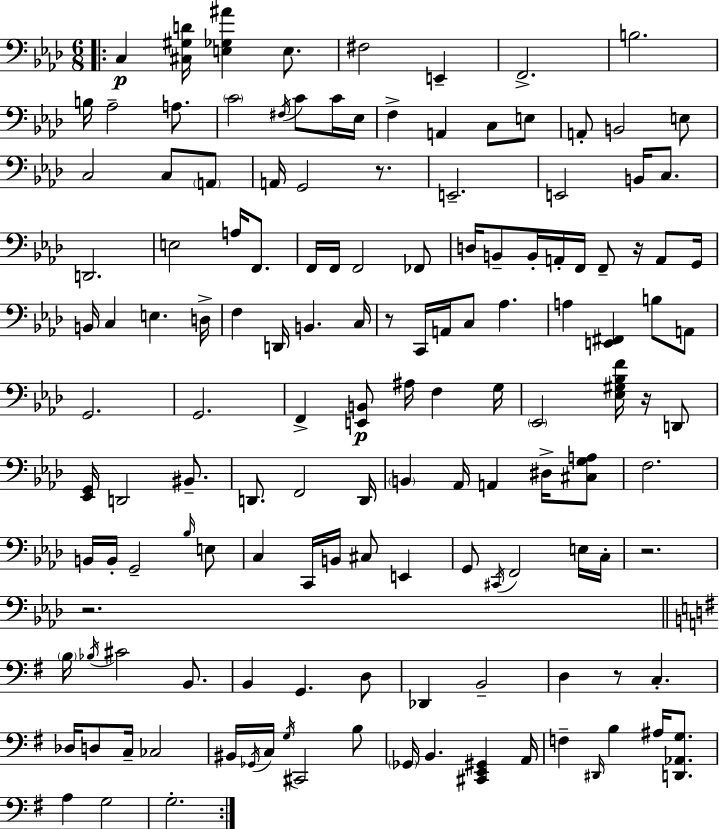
{
  \clef bass
  \numericTimeSignature
  \time 6/8
  \key f \minor
  \repeat volta 2 { \bar ".|:" c4\p <cis gis d'>16 <e ges ais'>4 e8. | fis2 e,4-- | f,2.-> | b2. | \break b16 aes2-- a8. | \parenthesize c'2 \acciaccatura { fis16 } c'8 c'16 ees16 | f4-> a,4 c8 e8 | a,8-. b,2 e8 | \break c2 c8 \parenthesize a,8 | a,16 g,2 r8. | e,2.-- | e,2 b,16 c8. | \break d,2. | e2 a16 f,8. | f,16 f,16 f,2 fes,8 | d16 b,8-- b,16-. a,16-. f,16 f,8-- r16 a,8 g,16 | \break b,16 c4 e4. d16-> | f4 d,16 b,4. c16 | r8 c,16 a,16 c8 aes4. | a4 <e, fis,>4 b8 a,8 | \break g,2. | g,2. | f,4-> <e, b,>8\p ais16 f4 g16 | \parenthesize ees,2 <ees gis bes f'>16 r16 d,8 | \break <ees, g,>16 d,2 bis,8.-- | d,8. f,2 d,16 | \parenthesize b,4 aes,16 a,4 dis16-> <cis g a>8 | f2. | \break b,16 b,16-. g,2-- \grace { bes16 } e8 | c4 c,16 b,16 cis8 e,4 | g,8 \acciaccatura { cis,16 } f,2 e16 c16-. | r2. | \break r2. | \bar "||" \break \key e \minor \parenthesize b16 \acciaccatura { bes16 } cis'2 b,8. | b,4 g,4. d8 | des,4 b,2-- | d4 r8 c4.-. | \break des16 d8 c16-- ces2 | bis,16 \acciaccatura { ges,16 } c16 \acciaccatura { g16 } cis,2 b8 | \parenthesize ges,16 b,4. <cis, e, gis,>4 a,16 | f4-- \grace { dis,16 } b4 ais16 <d, aes, g>8. | \break a4 g2 | g2.-. | }
}